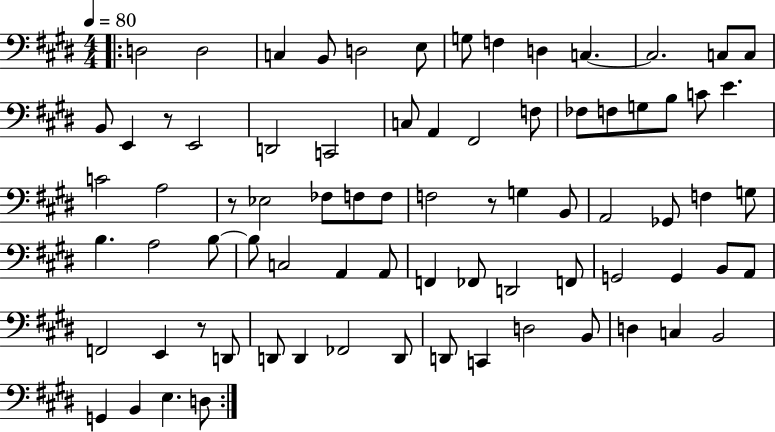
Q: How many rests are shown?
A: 4